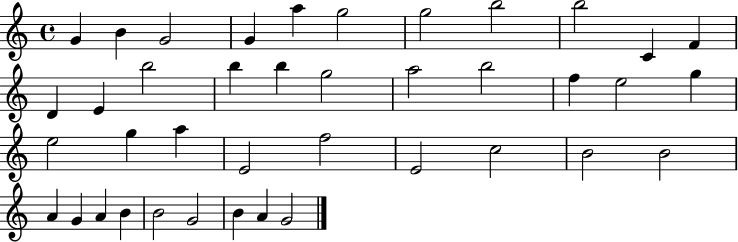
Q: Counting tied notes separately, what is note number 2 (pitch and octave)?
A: B4